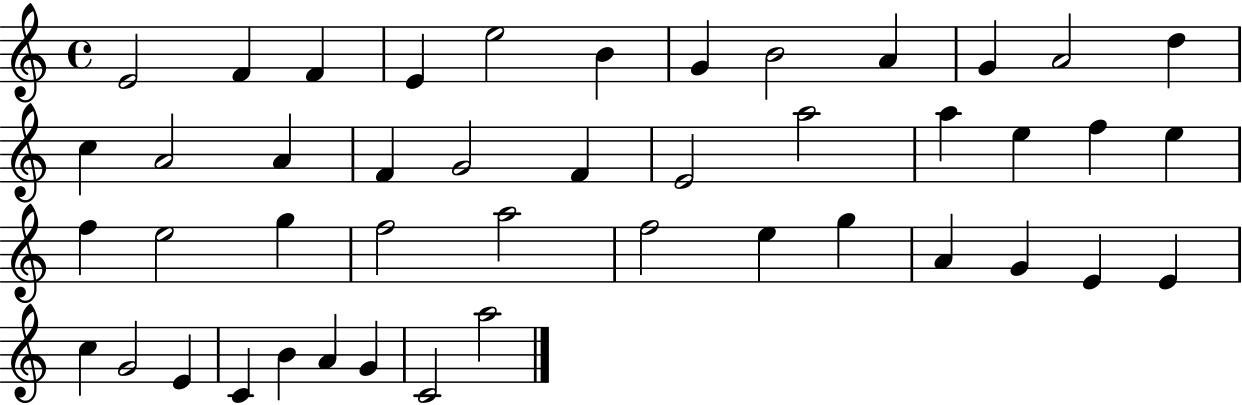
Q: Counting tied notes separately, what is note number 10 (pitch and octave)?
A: G4